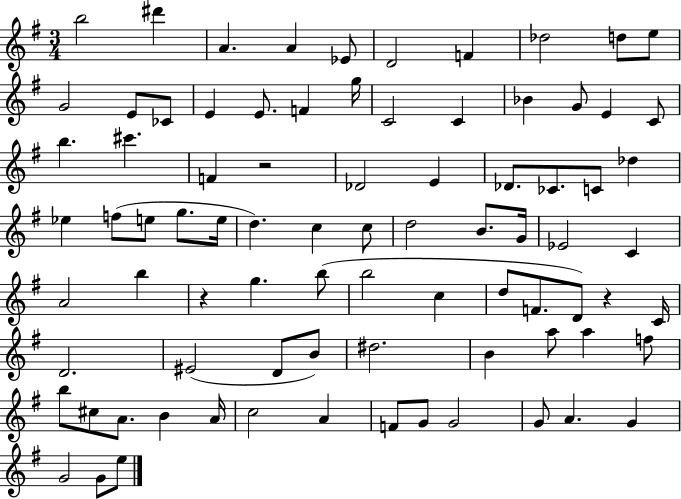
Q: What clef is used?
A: treble